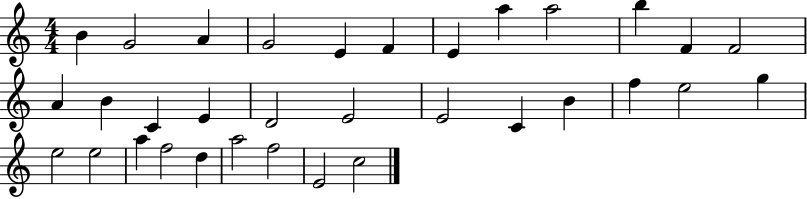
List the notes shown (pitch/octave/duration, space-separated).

B4/q G4/h A4/q G4/h E4/q F4/q E4/q A5/q A5/h B5/q F4/q F4/h A4/q B4/q C4/q E4/q D4/h E4/h E4/h C4/q B4/q F5/q E5/h G5/q E5/h E5/h A5/q F5/h D5/q A5/h F5/h E4/h C5/h